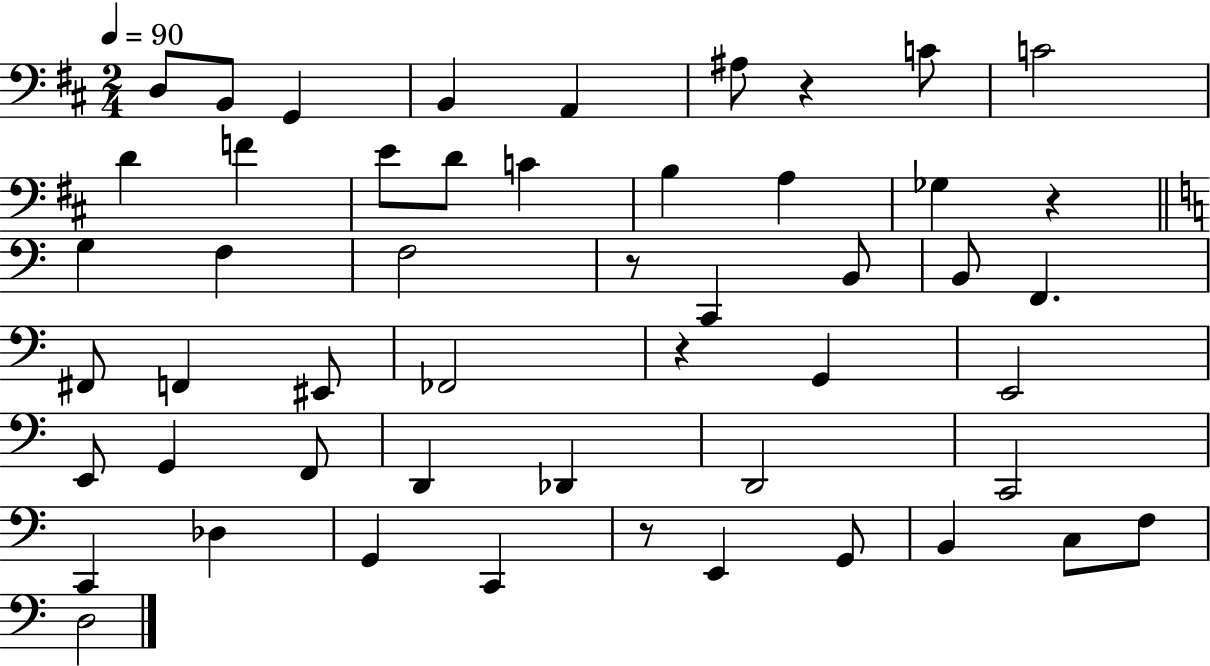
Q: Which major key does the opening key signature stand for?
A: D major